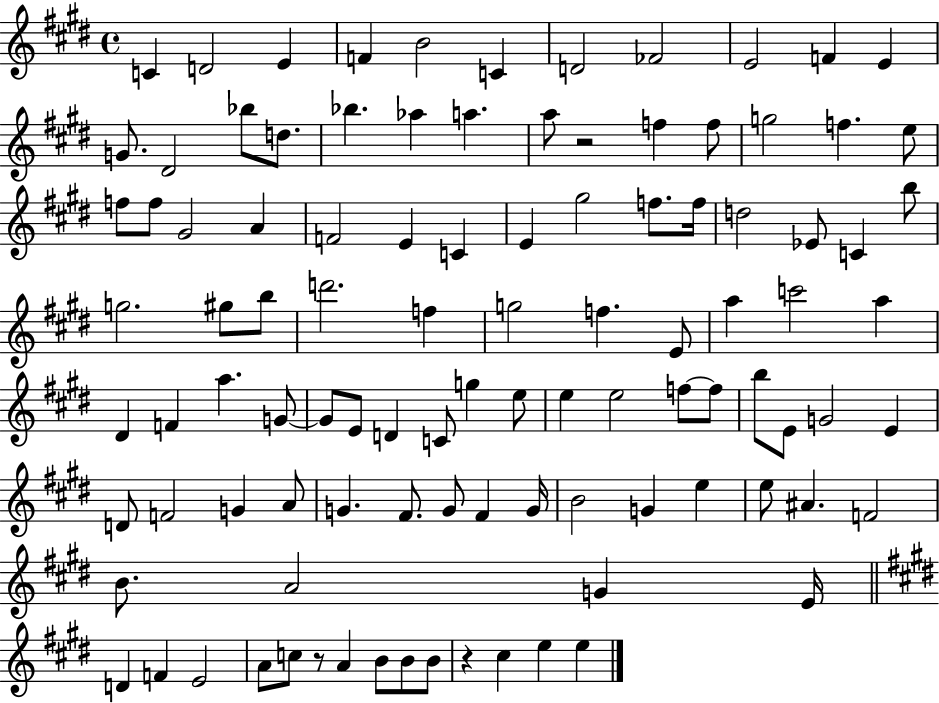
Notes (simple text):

C4/q D4/h E4/q F4/q B4/h C4/q D4/h Fb4/h E4/h F4/q E4/q G4/e. D#4/h Bb5/e D5/e. Bb5/q. Ab5/q A5/q. A5/e R/h F5/q F5/e G5/h F5/q. E5/e F5/e F5/e G#4/h A4/q F4/h E4/q C4/q E4/q G#5/h F5/e. F5/s D5/h Eb4/e C4/q B5/e G5/h. G#5/e B5/e D6/h. F5/q G5/h F5/q. E4/e A5/q C6/h A5/q D#4/q F4/q A5/q. G4/e G4/e E4/e D4/q C4/e G5/q E5/e E5/q E5/h F5/e F5/e B5/e E4/e G4/h E4/q D4/e F4/h G4/q A4/e G4/q. F#4/e. G4/e F#4/q G4/s B4/h G4/q E5/q E5/e A#4/q. F4/h B4/e. A4/h G4/q E4/s D4/q F4/q E4/h A4/e C5/e R/e A4/q B4/e B4/e B4/e R/q C#5/q E5/q E5/q